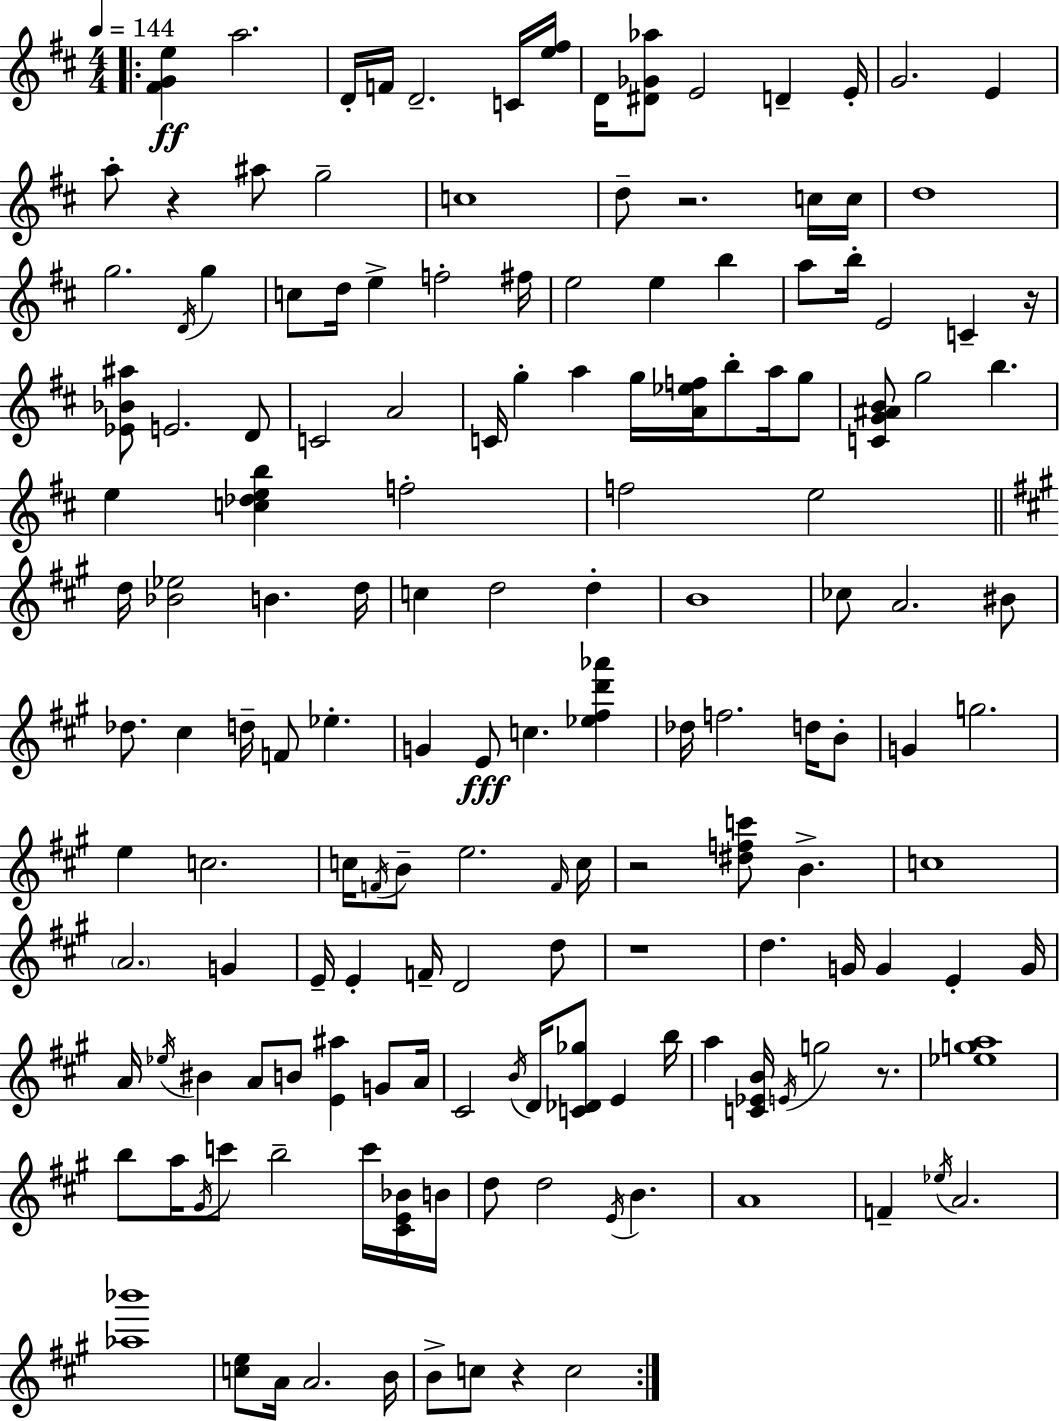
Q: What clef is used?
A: treble